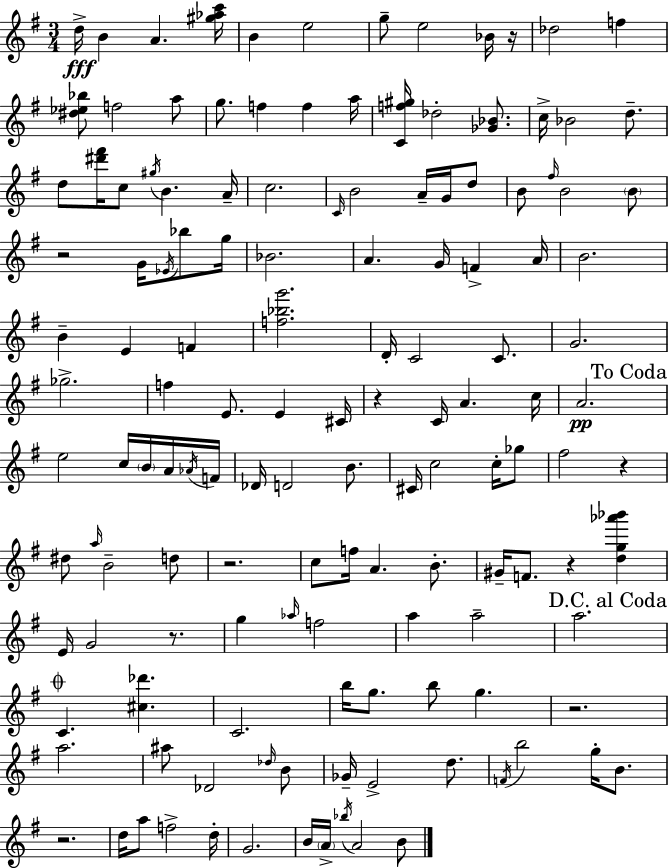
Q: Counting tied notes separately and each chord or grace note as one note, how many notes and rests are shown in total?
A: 138